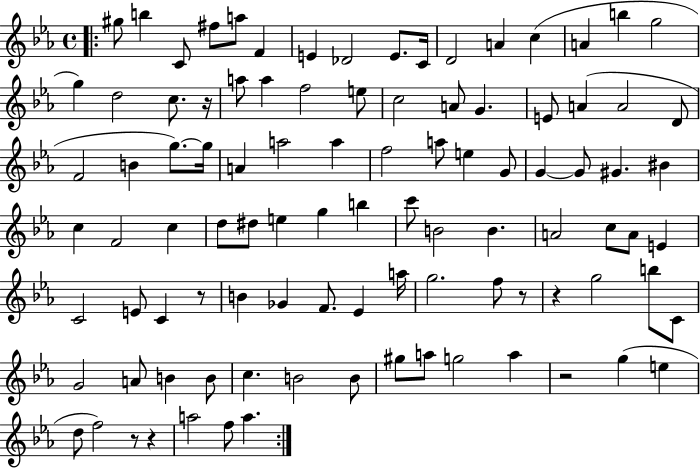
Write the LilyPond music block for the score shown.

{
  \clef treble
  \time 4/4
  \defaultTimeSignature
  \key ees \major
  \repeat volta 2 { \bar ".|:" gis''8 b''4 c'8 fis''8 a''8 f'4 | e'4 des'2 e'8. c'16 | d'2 a'4 c''4( | a'4 b''4 g''2 | \break g''4) d''2 c''8. r16 | a''8 a''4 f''2 e''8 | c''2 a'8 g'4. | e'8 a'4( a'2 d'8 | \break f'2 b'4 g''8.~) g''16 | a'4 a''2 a''4 | f''2 a''8 e''4 g'8 | g'4~ g'8 gis'4. bis'4 | \break c''4 f'2 c''4 | d''8 dis''8 e''4 g''4 b''4 | c'''8 b'2 b'4. | a'2 c''8 a'8 e'4 | \break c'2 e'8 c'4 r8 | b'4 ges'4 f'8. ees'4 a''16 | g''2. f''8 r8 | r4 g''2 b''8 c'8 | \break g'2 a'8 b'4 b'8 | c''4. b'2 b'8 | gis''8 a''8 g''2 a''4 | r2 g''4( e''4 | \break d''8 f''2) r8 r4 | a''2 f''8 a''4. | }
}